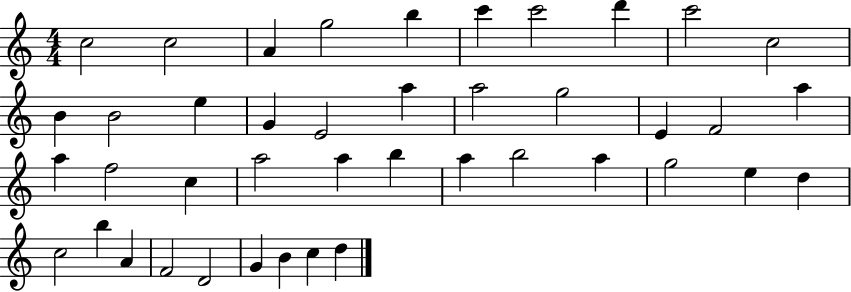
{
  \clef treble
  \numericTimeSignature
  \time 4/4
  \key c \major
  c''2 c''2 | a'4 g''2 b''4 | c'''4 c'''2 d'''4 | c'''2 c''2 | \break b'4 b'2 e''4 | g'4 e'2 a''4 | a''2 g''2 | e'4 f'2 a''4 | \break a''4 f''2 c''4 | a''2 a''4 b''4 | a''4 b''2 a''4 | g''2 e''4 d''4 | \break c''2 b''4 a'4 | f'2 d'2 | g'4 b'4 c''4 d''4 | \bar "|."
}